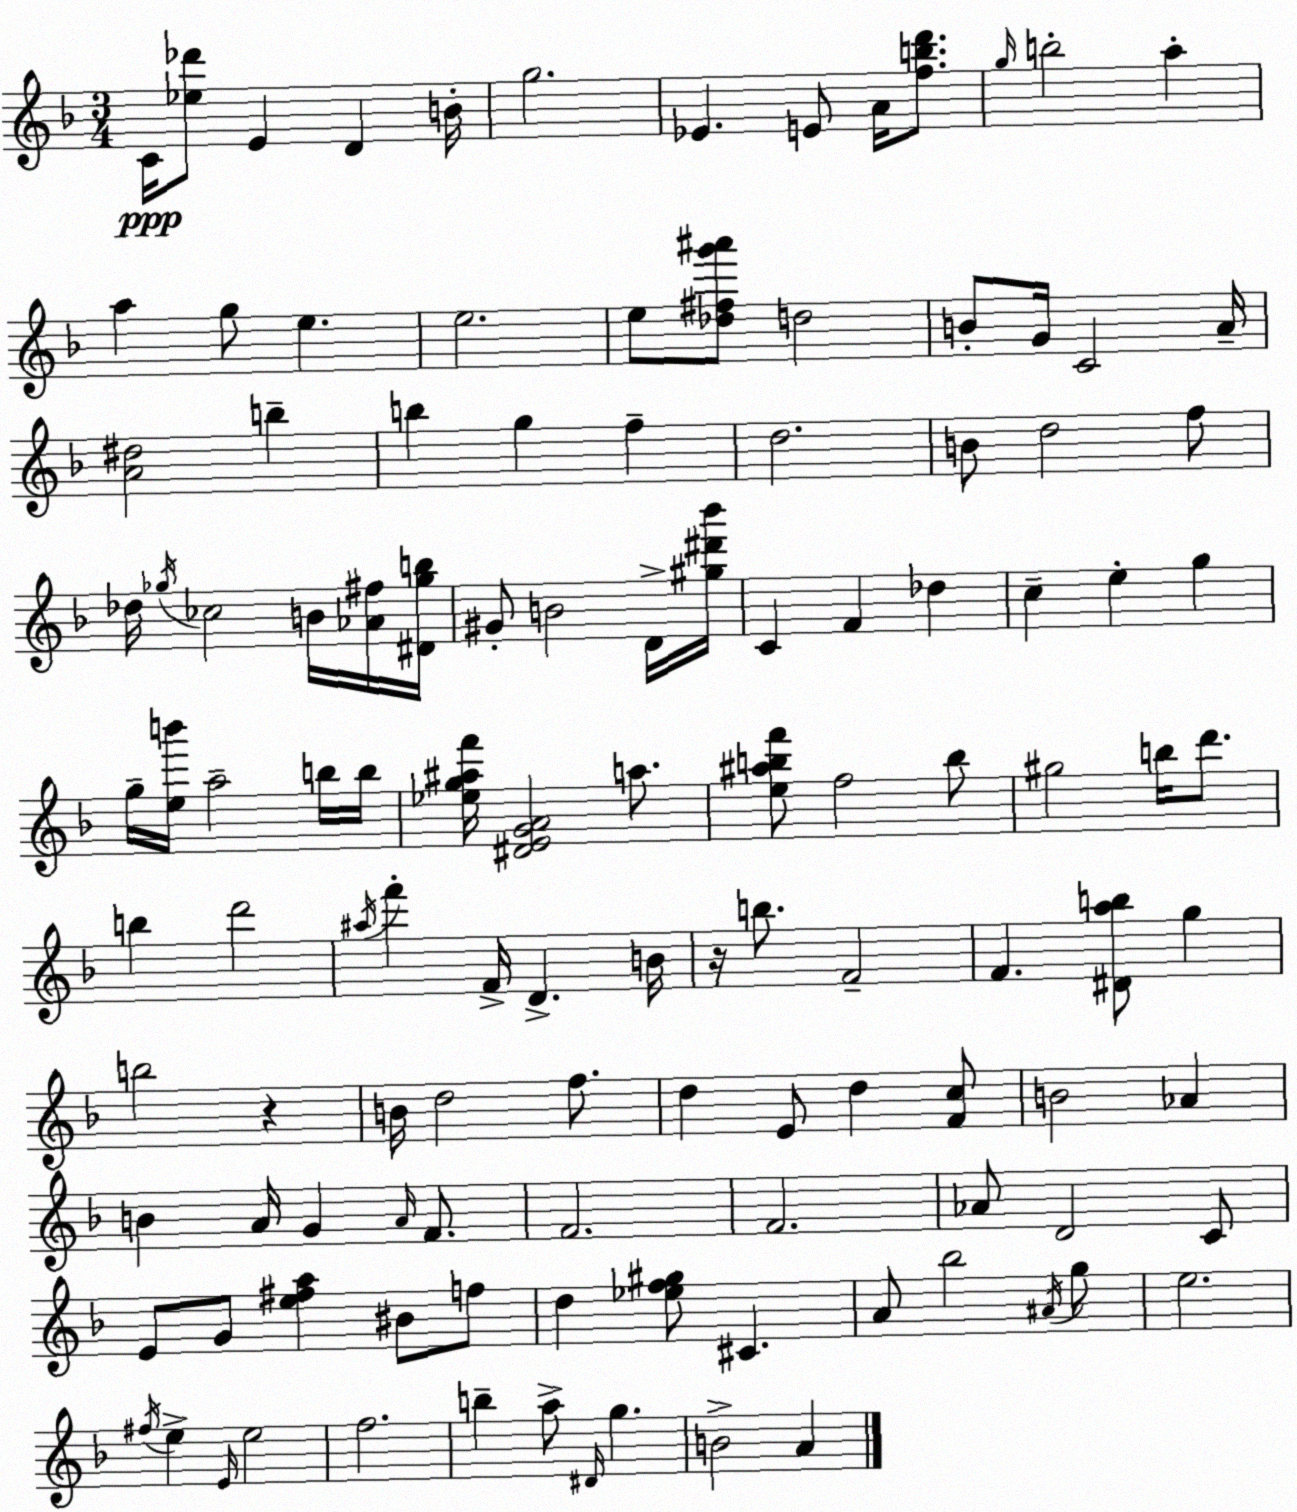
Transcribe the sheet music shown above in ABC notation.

X:1
T:
M:3/4
L:1/8
K:F
!ppp!C/2 [_e_d'] =E2 =D2 .=B/2 | g6 | _E3 =E A/2 [f=bd']3/2 | {g/2} .=b4 .a2 |
a2 g e3 | e6 | e [_d^fg'^a'] =d4 | .=B G/2 C4 !tenuto!A/2 |
[A^d]4 !tenuto!=b2 | =b2 g2 !tenuto!f2 | d6 | =B d4 f |
_d/2 {/_g/2} _c4 =B/2 [_A^f]/2 [^D_g=b]/2 | .^G =B4 !accent!D/2 [^g^d'_b']/2 | C2 F2 _d2 | !tenuto!c2 .e2 g2 |
!tenuto!g/2 [e=b']/2 !tenuto!a4 =b/2 =b/2 | [_eg^af']/2 [^D=EG=A]4 =a3/2 | [e^a=bf'] f4 =b | ^g4 =b/2 d'3/2 |
=b2 d'4 | {/^a/2} .f'2 !accent!F/2 !accent!D3 =B/2 | z/2 =b3/2 !tenuto!F4 | F3 [^Da=b] g2 |
=b4 z2 | =B/2 d4 f3/2 | d2 E d2 [Fc] | =B4 _A2 |
=B2 A/2 G2 {A/2} F3/2 | F6 | F6 | _A D4 C |
E G [e^fa]2 ^B =f | d2 [_ef^g] ^C3 | A b4 {/^A/2} g | e6 |
{/^f/2} !accent!e2 {E/2} e4 | f6 | !tenuto!=b2 !accent!a {^D/2} g3 | !accent!=B4 A2 |]